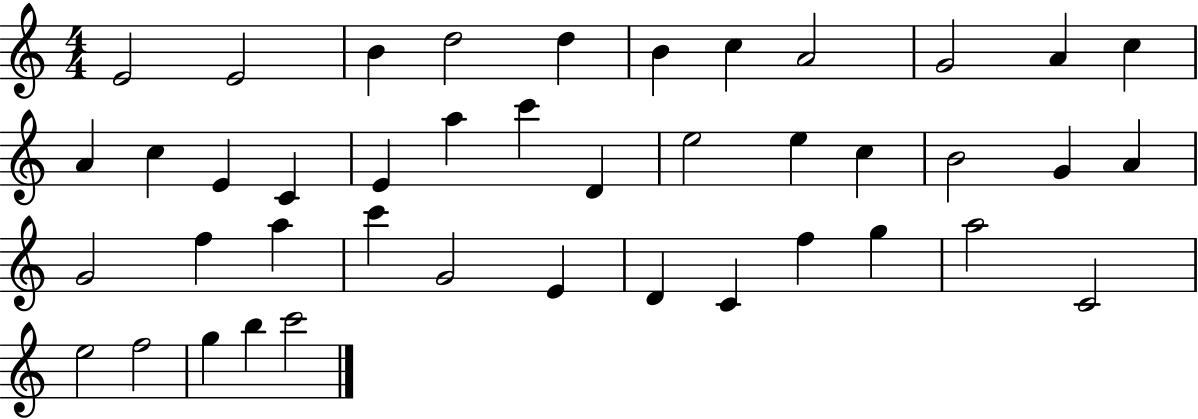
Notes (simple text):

E4/h E4/h B4/q D5/h D5/q B4/q C5/q A4/h G4/h A4/q C5/q A4/q C5/q E4/q C4/q E4/q A5/q C6/q D4/q E5/h E5/q C5/q B4/h G4/q A4/q G4/h F5/q A5/q C6/q G4/h E4/q D4/q C4/q F5/q G5/q A5/h C4/h E5/h F5/h G5/q B5/q C6/h